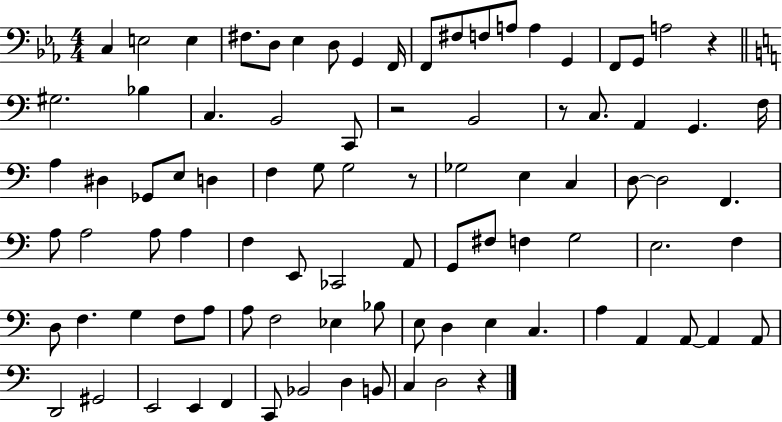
{
  \clef bass
  \numericTimeSignature
  \time 4/4
  \key ees \major
  c4 e2 e4 | fis8. d8 ees4 d8 g,4 f,16 | f,8 fis8 f8 a8 a4 g,4 | f,8 g,8 a2 r4 | \break \bar "||" \break \key a \minor gis2. bes4 | c4. b,2 c,8 | r2 b,2 | r8 c8. a,4 g,4. f16 | \break a4 dis4 ges,8 e8 d4 | f4 g8 g2 r8 | ges2 e4 c4 | d8~ d2 f,4. | \break a8 a2 a8 a4 | f4 e,8 ces,2 a,8 | g,8 fis8 f4 g2 | e2. f4 | \break d8 f4. g4 f8 a8 | a8 f2 ees4 bes8 | e8 d4 e4 c4. | a4 a,4 a,8~ a,4 a,8 | \break d,2 gis,2 | e,2 e,4 f,4 | c,8 bes,2 d4 b,8 | c4 d2 r4 | \break \bar "|."
}